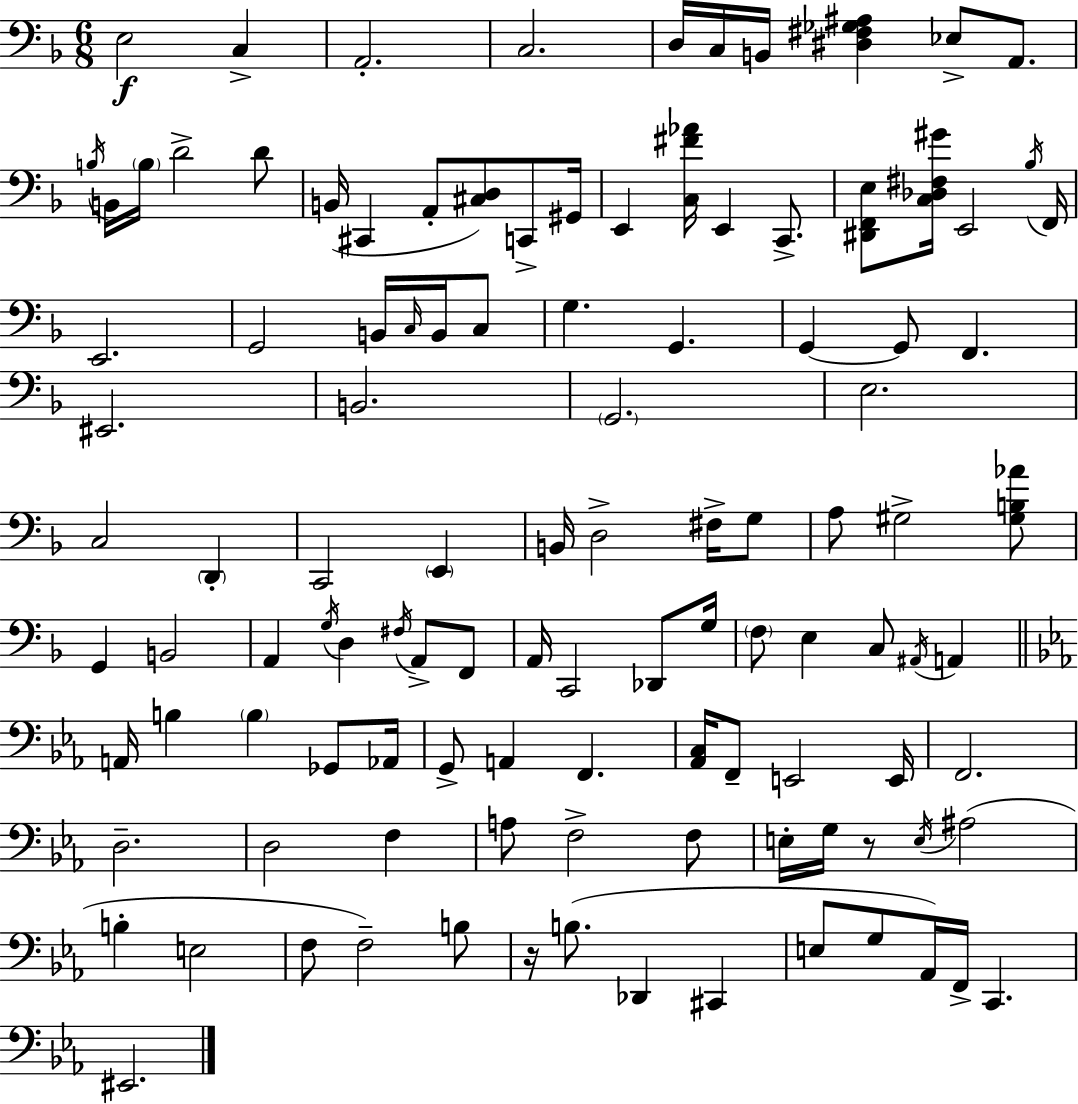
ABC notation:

X:1
T:
M:6/8
L:1/8
K:Dm clef=bass
!f!E,4 !accent!C,2 | .A,,6 | C,6 | D,/2 C,/2 =B,,/2 [^D,^F,_G,^A,]2 !accent!_E, =A,,3/2 |
{/=B,/2} =B,,/2 =B,/2 !accent!D4 D | (=B,,/2 ^C,,2 .A,, [^C,D,]) !accent!=C,, ^G,,/2 | E,,2 [C,^F_A]/2 E,,2 !accent!C,,3/2 | [^D,,F,,E,] [C,_D,^F,^G]/2 E,,4 {/B,/2} =F,,/2 |
E,,6 | G,,4 =B,,/2 {C,/2} =B,,/2 C, | G,3 G,,3 | G,,2- G,, F,,3 |
^E,,6 | =B,,6 | G,,6 | E,6 |
C,4 .D,,2 | C,,4 E,,2 | =B,,/2 !accent!D,4 !accent!^F,/2 G, | A, !accent!^G,4 [^G,=B,_A] |
G,,2 =B,,4 | A,,2 {/G,/2} D,2 {/^F,/2} !accent!A,, =F,, | A,,/2 C,,4 _D,, G,/2 | F, E,2 C, {/^A,,/2} =A,,2 ||
K:Eb clef=bass
=A,,/2 =B,2 =B,2 _G,, _A,,/2 | !accent!G,, =A,,2 F,,3 | [A,,C,]/2 !tenuto!F,, =E,,4 =E,,/2 | F,,6 |
!tenuto!D,6 | D,4 F,2 | =A, !accent!F,4 F, | .=E,/2 G,/2 z {/=E,/2} (^A,4 |
.=B,2 =E,4 | F, !tenuto!F,4) =B, | z/2 (=B,3/2 _D,,2 ^C,,2 | =E, G, A,,/2) !accent!F,,/2 C,,3 |
^E,,6 |]